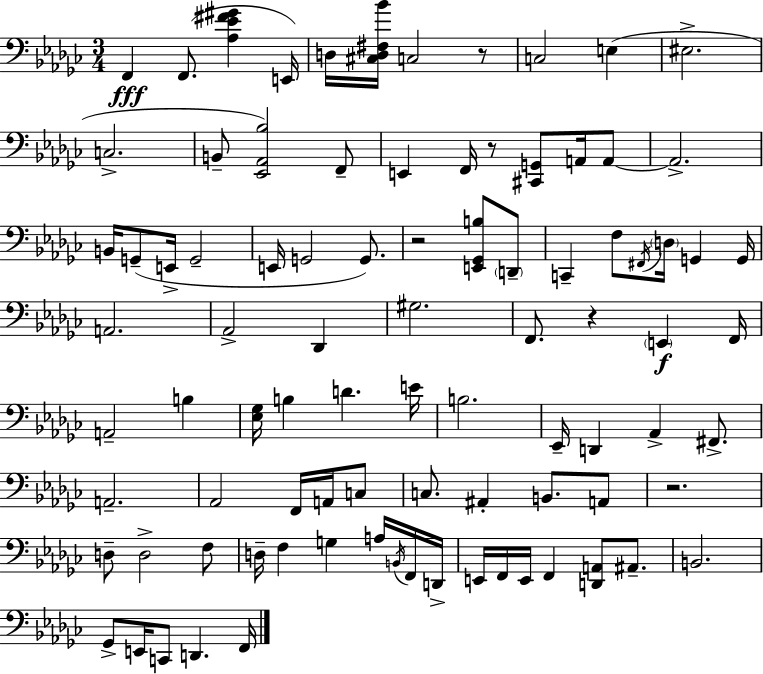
X:1
T:
M:3/4
L:1/8
K:Ebm clef=bass
!fff!F,,2 (F,,3/2 [A,E^F^G]2 =E,,/2) | =D,/2 [^C,=D,^F,B]/2 =C,4 z | =C,4 (=E,2 | !accent!^E,6 |
!accent!=C,6 | !tenuto!=B,, [E,,A,,_B,]4) !tenuto!F,, | =E,,2 F,,/2 z [^C,,=G,,] =A,,/2 =A,,- | !accent!=A,,6 |
=B,,/2 (!tenuto!=G,, !accent!=E,,/2 !tenuto!=G,,4 | =E,,/2 =G,,4 =G,,3/2) | z4 [=E,,G,,=B,] !tenuto!=D,, | !tenuto!=C,,2 F, {/^F,,/2} =D,/2 =G,,2 =G,,/2 |
=A,,6 | !accent!A,,4 D,,2 | ^G,6 | F,,3/2 z2 !f!=E,,2 F,,/2 |
!tenuto!=A,,4 =B,2 | [E,G,]/2 =B,2 =D3 =E/2 | =B,6 | !tenuto!E,,/2 =D,,2 !accent!A,,2 !accent!^F,,3/2 |
!tenuto!=A,,6 | A,,4 F,,/2 =A,,/2 =C, | =C,3/2 .^A,,2 =B,,3/2 =A,, | z6 |
!tenuto!=D, !accent!=D,4 F, | !tenuto!=D,/2 F,2 =G,2 =A,/2 {/=B,,/2} F,,/2 !accent!=D,,/2 | =E,,/2 F,,/2 =E,,/2 F,,2 [=D,,=A,,] !tenuto!^A,,3/2 | =B,,6 |
!accent!G,, =E,,/2 =C,, =D,,3 F,,/2 |]